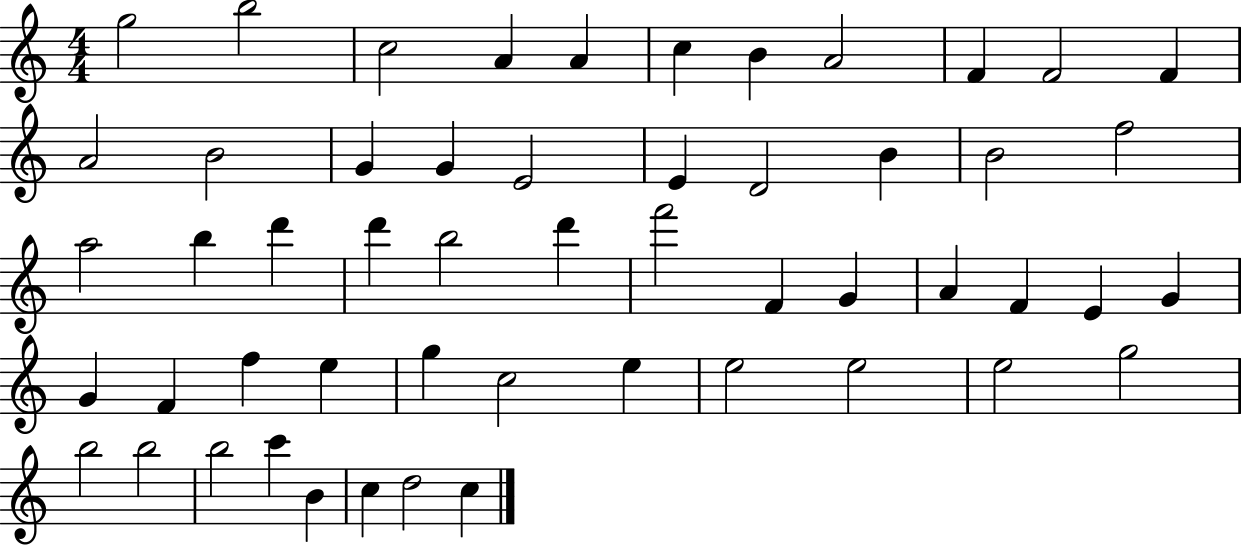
G5/h B5/h C5/h A4/q A4/q C5/q B4/q A4/h F4/q F4/h F4/q A4/h B4/h G4/q G4/q E4/h E4/q D4/h B4/q B4/h F5/h A5/h B5/q D6/q D6/q B5/h D6/q F6/h F4/q G4/q A4/q F4/q E4/q G4/q G4/q F4/q F5/q E5/q G5/q C5/h E5/q E5/h E5/h E5/h G5/h B5/h B5/h B5/h C6/q B4/q C5/q D5/h C5/q